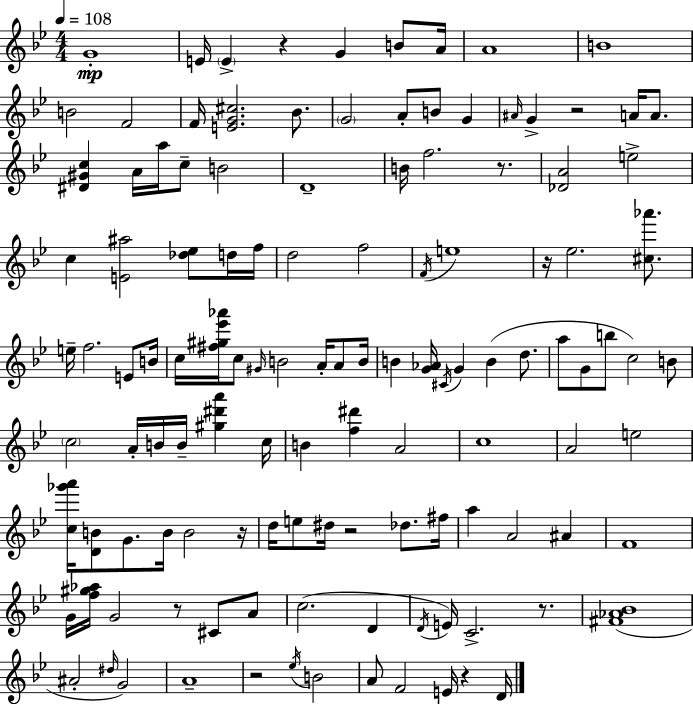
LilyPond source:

{
  \clef treble
  \numericTimeSignature
  \time 4/4
  \key g \minor
  \tempo 4 = 108
  g'1-.\mp | e'16 \parenthesize e'4-> r4 g'4 b'8 a'16 | a'1 | b'1 | \break b'2 f'2 | f'16 <e' g' cis''>2. bes'8. | \parenthesize g'2 a'8-. b'8 g'4 | \grace { ais'16 } g'4-> r2 a'16 a'8. | \break <dis' gis' c''>4 a'16 a''16 c''8-- b'2 | d'1-- | b'16 f''2. r8. | <des' a'>2 e''2-> | \break c''4 <e' ais''>2 <des'' ees''>8 d''16 f''16 | d''2 f''2 | \acciaccatura { f'16 } e''1 | r16 ees''2. <cis'' aes'''>8. | \break e''16-- f''2. e'8 b'16 | c''16 <fis'' gis'' ees''' aes'''>16 c''8 \grace { gis'16 } b'2 a'16-. a'8 b'16 | b'4 <g' aes'>16 \acciaccatura { cis'16 } g'4 b'4( d''8. | a''8 g'8 b''8 c''2) b'8 | \break \parenthesize c''2 a'16-. b'16 b'16-- <gis'' dis''' a'''>4 c''16 | b'4 <f'' dis'''>4 a'2 | c''1 | a'2 e''2 | \break <c'' ges''' a'''>16 <d' b'>8 g'8. b'16 b'2 r16 | d''16 e''8 dis''16 r2 des''8. fis''16 | a''4 a'2 ais'4 | f'1 | \break g'16 <f'' gis'' aes''>16 g'2 r8 cis'8 a'8 | c''2.( d'4 | \acciaccatura { d'16 } e'16) c'2.-> r8. | <fis' aes' bes'>1( | \break ais'2-. \grace { dis''16 } g'2) | a'1-- | r2 \acciaccatura { ees''16 } b'2 | a'8 f'2 e'16 r4 d'16 | \break \bar "|."
}